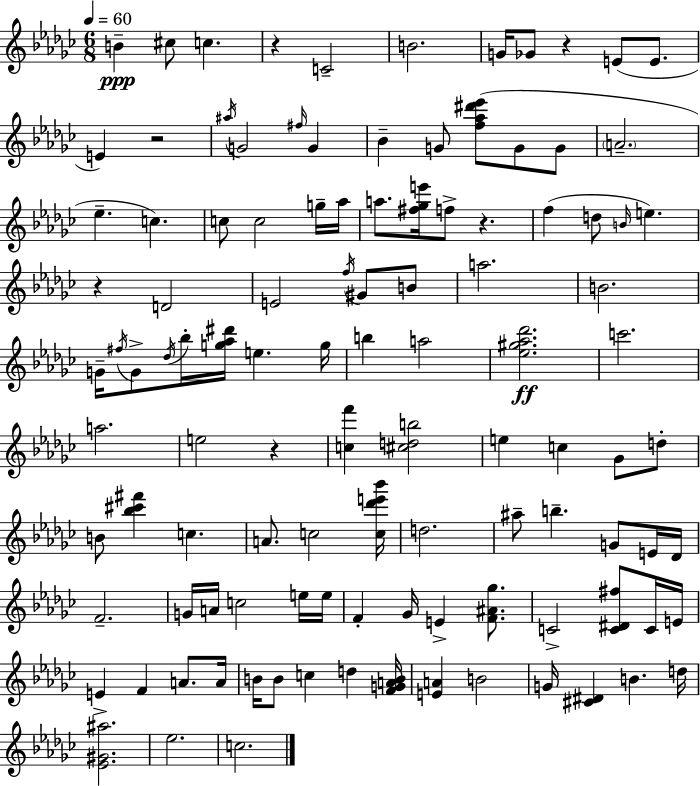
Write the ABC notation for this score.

X:1
T:
M:6/8
L:1/8
Q:1/4=60
K:Ebm
!ppp!!tenuto!=B2 ^c =c3 | z2 !tenuto!=C4 | =B6 | =G/2 _G z2 (=E =E3/2 |
=E2) z4 | {/^a/2} =G4 {^f/2} =G2 | !tenuto!B2 =G ([fa^d'e'] =G =G | !tenuto!=A6 |
!tenuto!e3 =c3) | =c =c4 !tenuto!=g/2 a/2 | =a3/2 [^fg=e']/2 !accent!=f z3 | (f2 =d {=B/2} =e3) |
z2 =D4 | =E4 {/f/2} ^G =B | =a6 | =B6 |
!tenuto!=G/2 {/^f/2} !accent!=G {/d/2} .b/2 [=ga^d']/2 =e3 =g/2 | =b2 =a4 | !ff![e^gad']6 | =c'6 |
=a6 | =e4 z2 | [=cf']2 [^c=d=b]4 | =e2 =c2 G .=d |
=B [_b^c'^f']2 =c3 | =A3/2 =c4 [=cd'=e'b']/2 | =d6 | !tenuto!^a !tenuto!=b3 =G =E/2 D/2 |
!tenuto!F6 | =G/2 =A/2 =c4 =e/2 =e/2 | .F2 G/2 !accent!=E2 [F^Ag]3/2 | !accent!=C4 [=C^D^f] =C/2 =E/2 |
!accent!=E2 F2 =A3/2 =A/2 | =B/2 =B =c2 =d2 [F=G=A=B]/2 | [=E=A]2 =B4 | =G/2 [^C^D]2 =B3 =d/2 |
[E^G^a]6 | e6 | =c6 |]